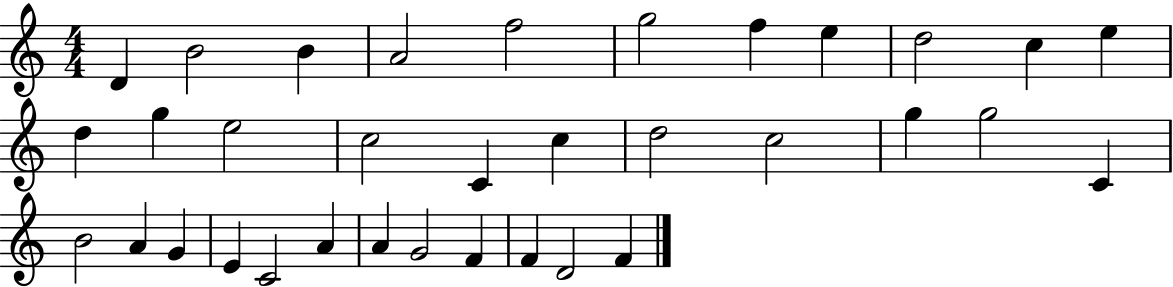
D4/q B4/h B4/q A4/h F5/h G5/h F5/q E5/q D5/h C5/q E5/q D5/q G5/q E5/h C5/h C4/q C5/q D5/h C5/h G5/q G5/h C4/q B4/h A4/q G4/q E4/q C4/h A4/q A4/q G4/h F4/q F4/q D4/h F4/q